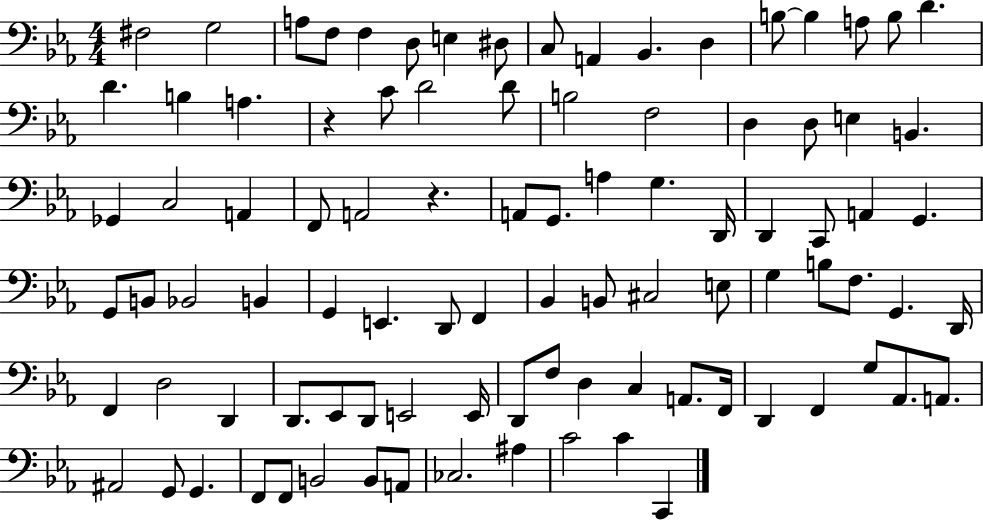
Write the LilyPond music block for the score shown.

{
  \clef bass
  \numericTimeSignature
  \time 4/4
  \key ees \major
  fis2 g2 | a8 f8 f4 d8 e4 dis8 | c8 a,4 bes,4. d4 | b8~ b4 a8 b8 d'4. | \break d'4. b4 a4. | r4 c'8 d'2 d'8 | b2 f2 | d4 d8 e4 b,4. | \break ges,4 c2 a,4 | f,8 a,2 r4. | a,8 g,8. a4 g4. d,16 | d,4 c,8 a,4 g,4. | \break g,8 b,8 bes,2 b,4 | g,4 e,4. d,8 f,4 | bes,4 b,8 cis2 e8 | g4 b8 f8. g,4. d,16 | \break f,4 d2 d,4 | d,8. ees,8 d,8 e,2 e,16 | d,8 f8 d4 c4 a,8. f,16 | d,4 f,4 g8 aes,8. a,8. | \break ais,2 g,8 g,4. | f,8 f,8 b,2 b,8 a,8 | ces2. ais4 | c'2 c'4 c,4 | \break \bar "|."
}